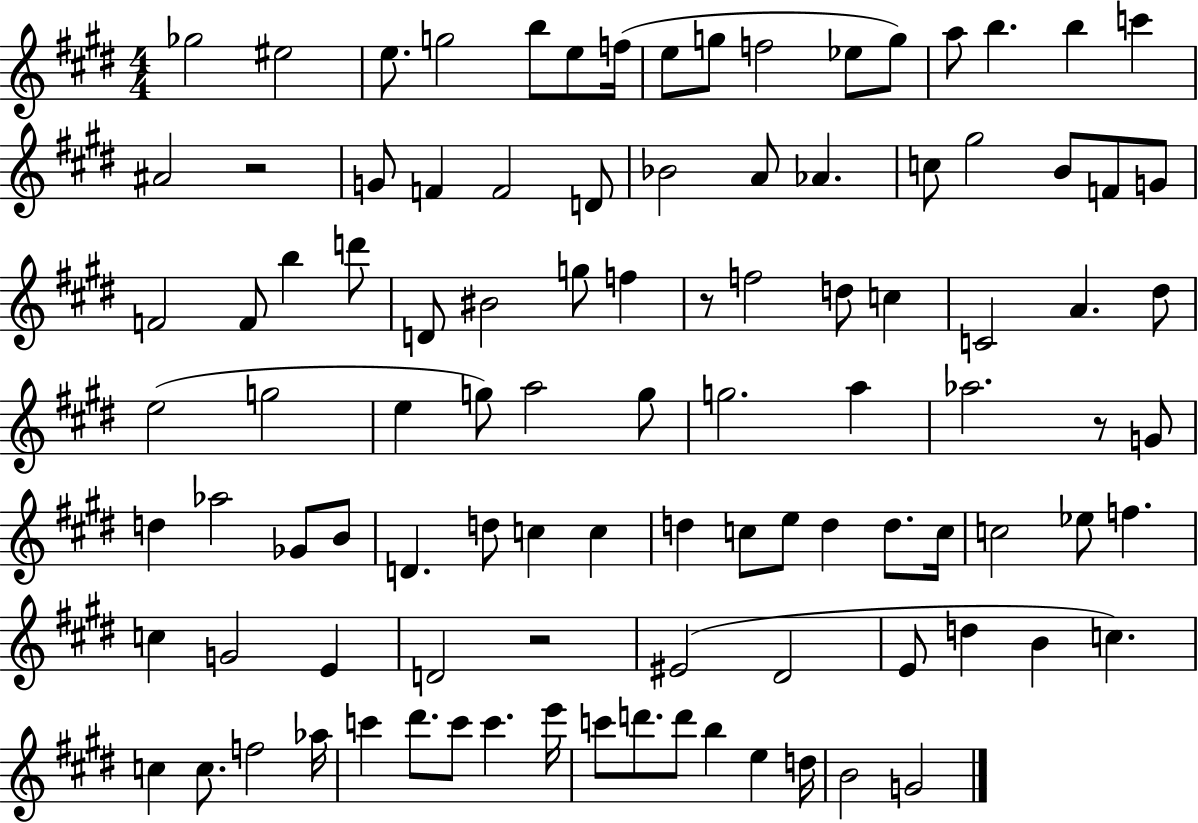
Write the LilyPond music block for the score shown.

{
  \clef treble
  \numericTimeSignature
  \time 4/4
  \key e \major
  ges''2 eis''2 | e''8. g''2 b''8 e''8 f''16( | e''8 g''8 f''2 ees''8 g''8) | a''8 b''4. b''4 c'''4 | \break ais'2 r2 | g'8 f'4 f'2 d'8 | bes'2 a'8 aes'4. | c''8 gis''2 b'8 f'8 g'8 | \break f'2 f'8 b''4 d'''8 | d'8 bis'2 g''8 f''4 | r8 f''2 d''8 c''4 | c'2 a'4. dis''8 | \break e''2( g''2 | e''4 g''8) a''2 g''8 | g''2. a''4 | aes''2. r8 g'8 | \break d''4 aes''2 ges'8 b'8 | d'4. d''8 c''4 c''4 | d''4 c''8 e''8 d''4 d''8. c''16 | c''2 ees''8 f''4. | \break c''4 g'2 e'4 | d'2 r2 | eis'2( dis'2 | e'8 d''4 b'4 c''4.) | \break c''4 c''8. f''2 aes''16 | c'''4 dis'''8. c'''8 c'''4. e'''16 | c'''8 d'''8. d'''8 b''4 e''4 d''16 | b'2 g'2 | \break \bar "|."
}